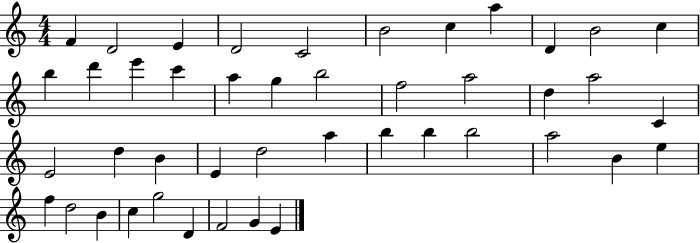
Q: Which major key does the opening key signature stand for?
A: C major